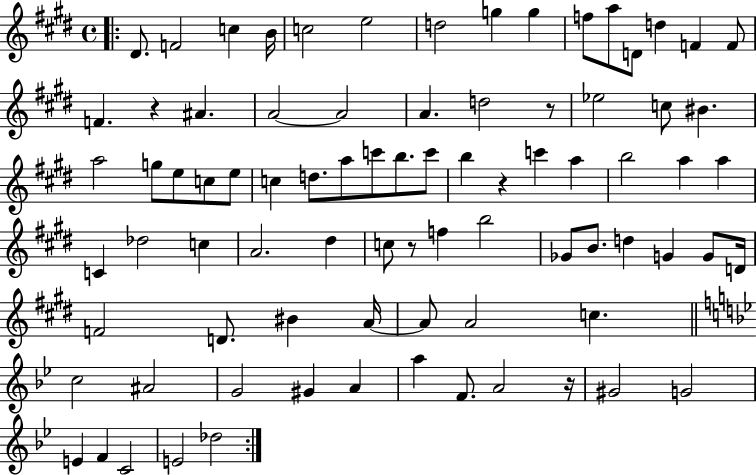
{
  \clef treble
  \time 4/4
  \defaultTimeSignature
  \key e \major
  \repeat volta 2 { \bar ".|:" dis'8. f'2 c''4 b'16 | c''2 e''2 | d''2 g''4 g''4 | f''8 a''8 d'8 d''4 f'4 f'8 | \break f'4. r4 ais'4. | a'2~ a'2 | a'4. d''2 r8 | ees''2 c''8 bis'4. | \break a''2 g''8 e''8 c''8 e''8 | c''4 d''8. a''8 c'''8 b''8. c'''8 | b''4 r4 c'''4 a''4 | b''2 a''4 a''4 | \break c'4 des''2 c''4 | a'2. dis''4 | c''8 r8 f''4 b''2 | ges'8 b'8. d''4 g'4 g'8 d'16 | \break f'2 d'8. bis'4 a'16~ | a'8 a'2 c''4. | \bar "||" \break \key g \minor c''2 ais'2 | g'2 gis'4 a'4 | a''4 f'8. a'2 r16 | gis'2 g'2 | \break e'4 f'4 c'2 | e'2 des''2 | }
}